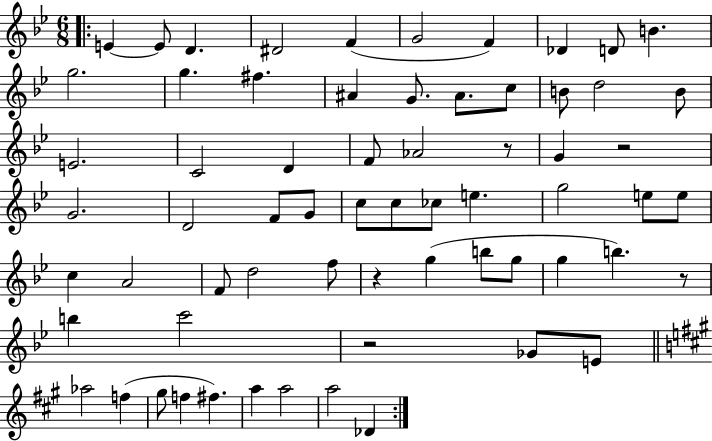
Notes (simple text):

E4/q E4/e D4/q. D#4/h F4/q G4/h F4/q Db4/q D4/e B4/q. G5/h. G5/q. F#5/q. A#4/q G4/e. A#4/e. C5/e B4/e D5/h B4/e E4/h. C4/h D4/q F4/e Ab4/h R/e G4/q R/h G4/h. D4/h F4/e G4/e C5/e C5/e Cb5/e E5/q. G5/h E5/e E5/e C5/q A4/h F4/e D5/h F5/e R/q G5/q B5/e G5/e G5/q B5/q. R/e B5/q C6/h R/h Gb4/e E4/e Ab5/h F5/q G#5/e F5/q F#5/q. A5/q A5/h A5/h Db4/q